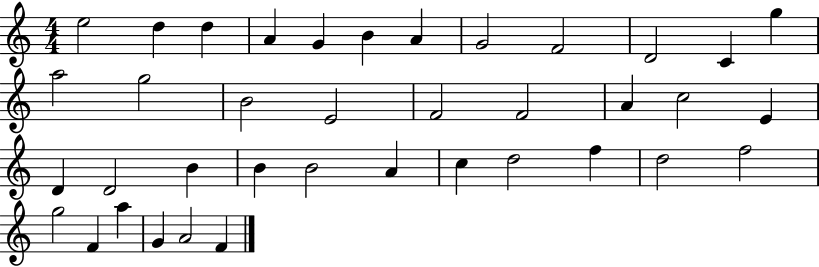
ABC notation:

X:1
T:
M:4/4
L:1/8
K:C
e4 d2 d2 | A2 G2 B2 A2 | G4 F4 | D4 C2 g2 |
a4 g4 | B4 E4 | F4 F4 | A2 c4 E2 |
D2 D4 B2 | B2 B4 A2 | c2 d4 f2 | d4 f4 |
g4 F2 a2 | G2 A4 F2 |]